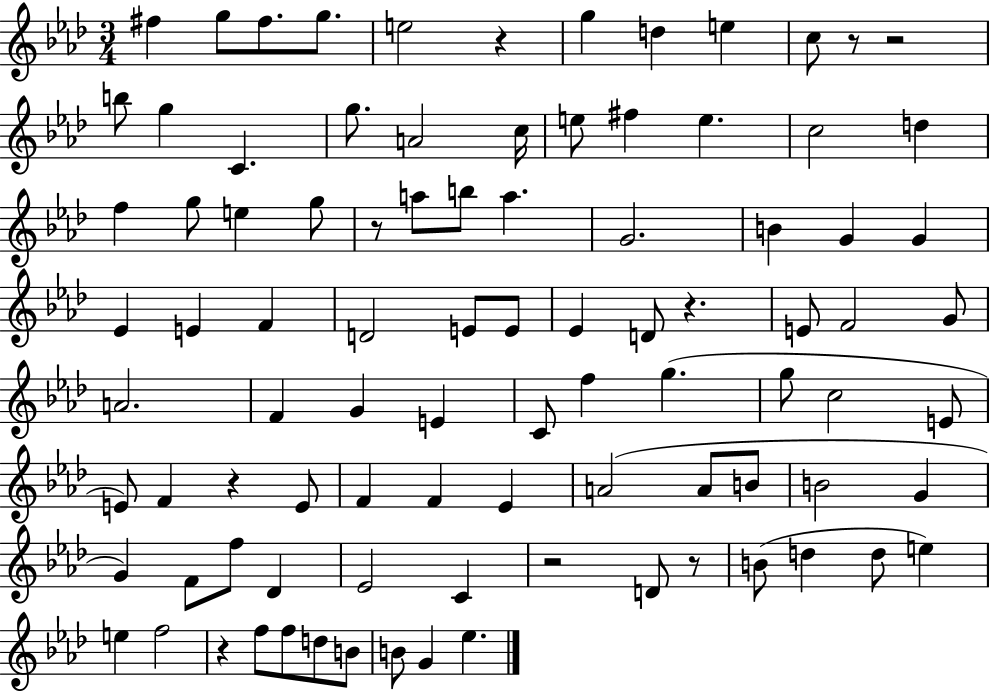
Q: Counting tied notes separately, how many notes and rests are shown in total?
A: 92